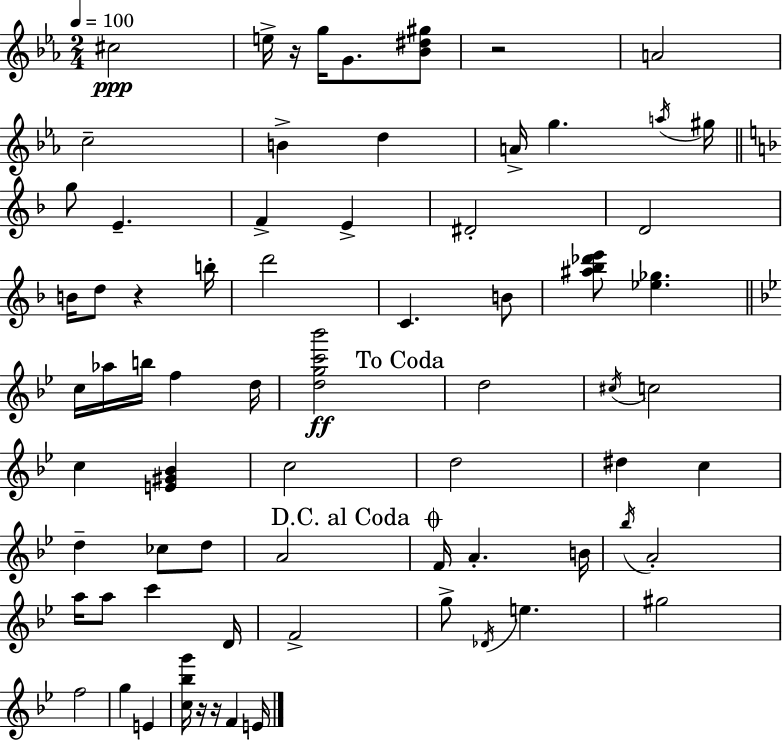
X:1
T:
M:2/4
L:1/8
Q:1/4=100
K:Eb
!ppp!^c4 | !accent!=e/2 z/2 g/2 G3/2 [B^d^g] | z4 | =A4 |
!tenuto!c4 | !accent!=B2 d2 | !accent!=A/2 g3 {/=a/2} ^g/2 ||
K:F
g !tenuto!E3 | !accent!F2 !accent!E2 | .^D4 | D4 |
=B/2 d z2 .=b/2 | d'4 | C3 =B | [^ab_d'e'] [_e_g]3 ||
K:Gm
c/2 _a/2 =b/2 f2 d/2 | !ff![dgc'b']4 "^To Coda"| d4 | {/^c/2} =c4 |
c2 [=E^GB]2 | c4 | d4 | ^d2 c2 |
!tenuto!d2 _c d | A4 "^D.C. al Coda"| !coda!F/2 .A3 =B/2 | {/b/2} .A4 |
a/2 a c'2 D/2 | !accent!F4 | !accent!g {/_D/2} =e3 | ^g4 |
f4 | g2 =E2 | [cbg']/2 z/2 z/2 F2 =E/2 |]